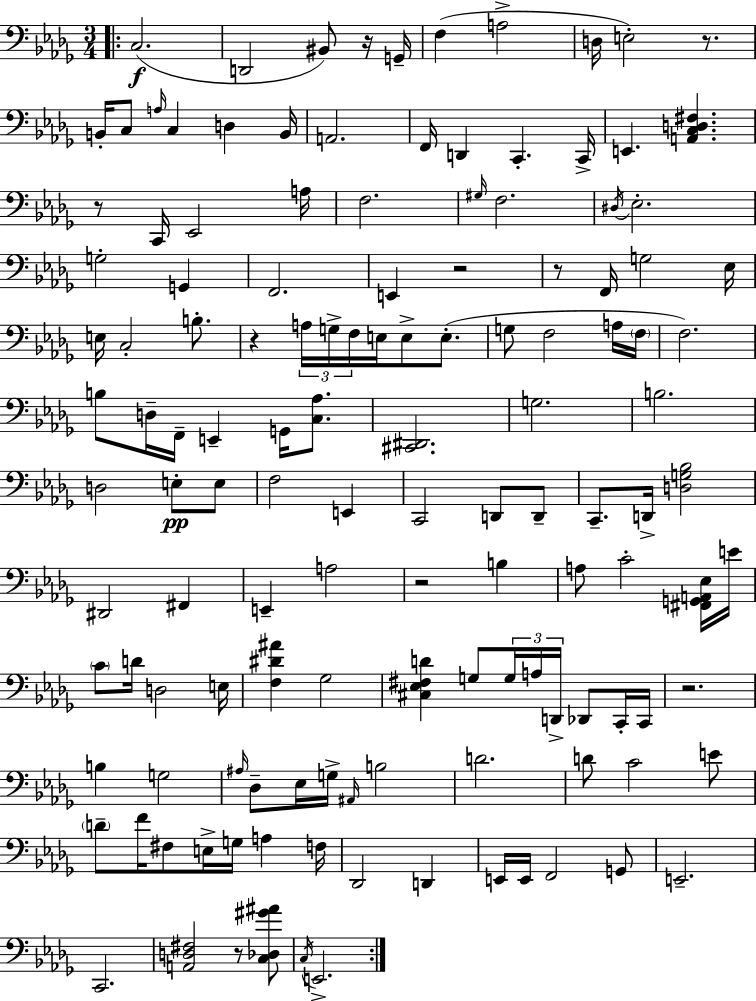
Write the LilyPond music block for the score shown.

{
  \clef bass
  \numericTimeSignature
  \time 3/4
  \key bes \minor
  \repeat volta 2 { \bar ".|:" c2.(\f | d,2 bis,8) r16 g,16-- | f4( a2-> | d16 e2-.) r8. | \break b,16-. c8 \grace { a16 } c4 d4 b,16 | a,2. | f,16 d,4 c,4.-. c,16-> | e,4. <a, c d fis>4. | \break r8 c,16 ees,2 a16 | f2. | \grace { gis16 } f2. | \acciaccatura { dis16 } ees2.-. | \break g2-. g,4 | f,2. | e,4 r2 | r8 f,16 g2 ees16 | \break e16 c2-. b8.-. | r4 \tuplet 3/2 { a16 g16-> f16 } e16 e8-> e8.-.( | g8 f2 a16 \parenthesize f16 | f2.) | \break b8 d16-- f,16-- e,4-- g,16 <c aes>8. | <cis, dis,>2. | g2. | b2. | \break d2 e8-.\pp e8 | f2 e,4 | c,2 d,8 d,8-- | c,8.-- d,16-> <d g bes>2 | \break dis,2 fis,4 | e,4-- a2 | r2 b4 | a8 c'2-. <fis, g, a, ees>16 e'16 | \break \parenthesize c'8 d'16 d2 e16 | <f dis' ais'>4 ges2 | <cis ees fis d'>4 g8 \tuplet 3/2 { g16 a16 d,16-> } des,8 c,16-. c,16 | r2. | \break b4 g2 | \grace { ais16 } des8-- ees16 g16-> \grace { ais,16 } b2 | d'2. | d'8 c'2 e'8 | \break \parenthesize d'8-- f'16 fis8 e16-> g16 a4 f16 | des,2 d,4 | e,16 e,16 f,2 g,8 | e,2.-- | \break c,2. | <a, d fis>2 r8 <c des gis' ais'>8 | \acciaccatura { c16 } e,2.-> | }
}